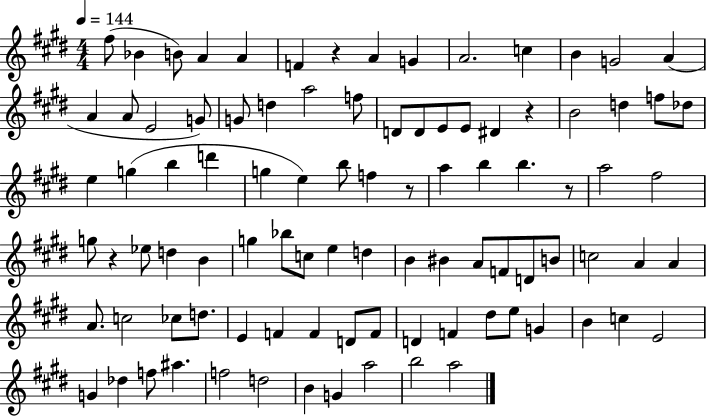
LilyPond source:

{
  \clef treble
  \numericTimeSignature
  \time 4/4
  \key e \major
  \tempo 4 = 144
  fis''8( bes'4 b'8) a'4 a'4 | f'4 r4 a'4 g'4 | a'2. c''4 | b'4 g'2 a'4( | \break a'4 a'8 e'2 g'8) | g'8 d''4 a''2 f''8 | d'8 d'8 e'8 e'8 dis'4 r4 | b'2 d''4 f''8 des''8 | \break e''4 g''4( b''4 d'''4 | g''4 e''4) b''8 f''4 r8 | a''4 b''4 b''4. r8 | a''2 fis''2 | \break g''8 r4 ees''8 d''4 b'4 | g''4 bes''8 c''8 e''4 d''4 | b'4 bis'4 a'8 f'8 d'8 b'8 | c''2 a'4 a'4 | \break a'8. c''2 ces''8 d''8. | e'4 f'4 f'4 d'8 f'8 | d'4 f'4 dis''8 e''8 g'4 | b'4 c''4 e'2 | \break g'4 des''4 f''8 ais''4. | f''2 d''2 | b'4 g'4 a''2 | b''2 a''2 | \break \bar "|."
}